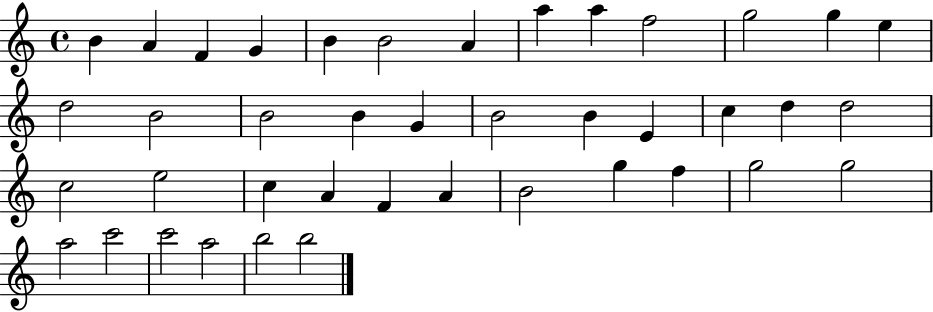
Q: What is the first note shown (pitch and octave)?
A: B4